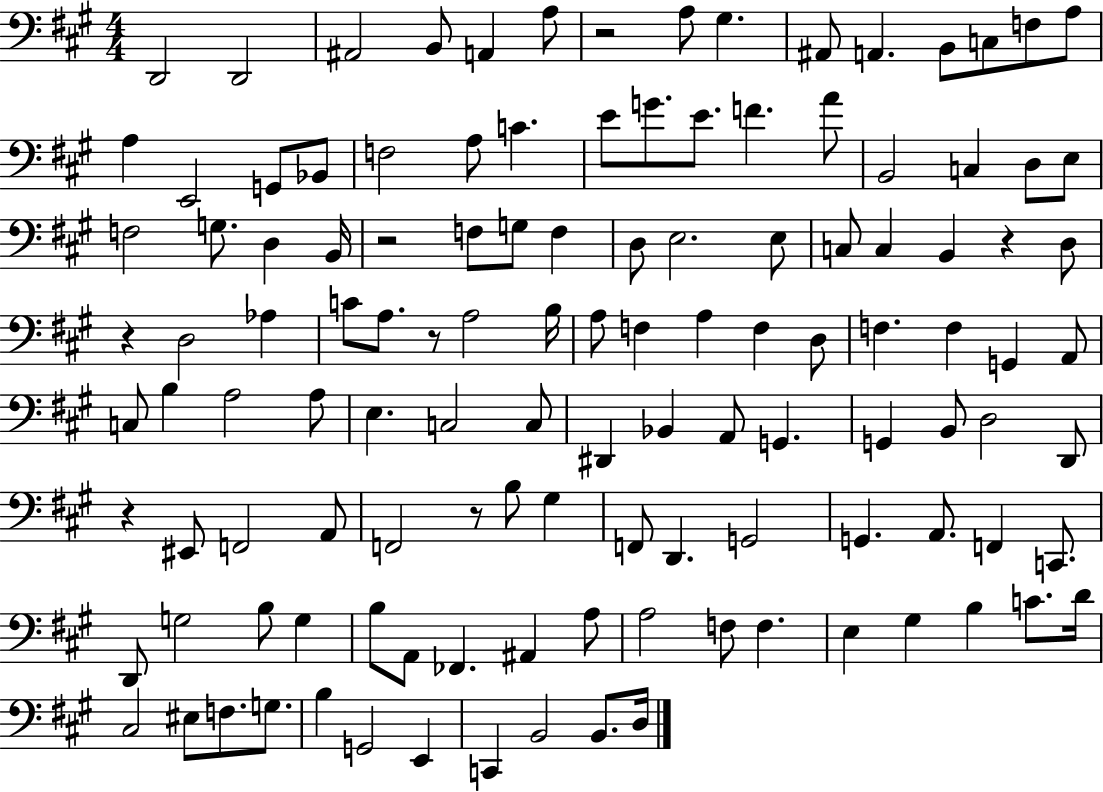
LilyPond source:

{
  \clef bass
  \numericTimeSignature
  \time 4/4
  \key a \major
  d,2 d,2 | ais,2 b,8 a,4 a8 | r2 a8 gis4. | ais,8 a,4. b,8 c8 f8 a8 | \break a4 e,2 g,8 bes,8 | f2 a8 c'4. | e'8 g'8. e'8. f'4. a'8 | b,2 c4 d8 e8 | \break f2 g8. d4 b,16 | r2 f8 g8 f4 | d8 e2. e8 | c8 c4 b,4 r4 d8 | \break r4 d2 aes4 | c'8 a8. r8 a2 b16 | a8 f4 a4 f4 d8 | f4. f4 g,4 a,8 | \break c8 b4 a2 a8 | e4. c2 c8 | dis,4 bes,4 a,8 g,4. | g,4 b,8 d2 d,8 | \break r4 eis,8 f,2 a,8 | f,2 r8 b8 gis4 | f,8 d,4. g,2 | g,4. a,8. f,4 c,8. | \break d,8 g2 b8 g4 | b8 a,8 fes,4. ais,4 a8 | a2 f8 f4. | e4 gis4 b4 c'8. d'16 | \break cis2 eis8 f8. g8. | b4 g,2 e,4 | c,4 b,2 b,8. d16 | \bar "|."
}